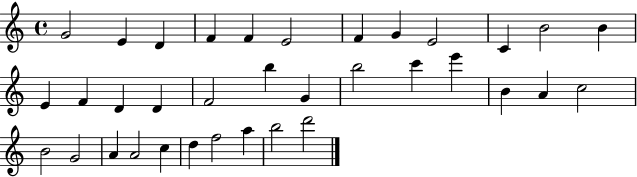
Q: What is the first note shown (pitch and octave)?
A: G4